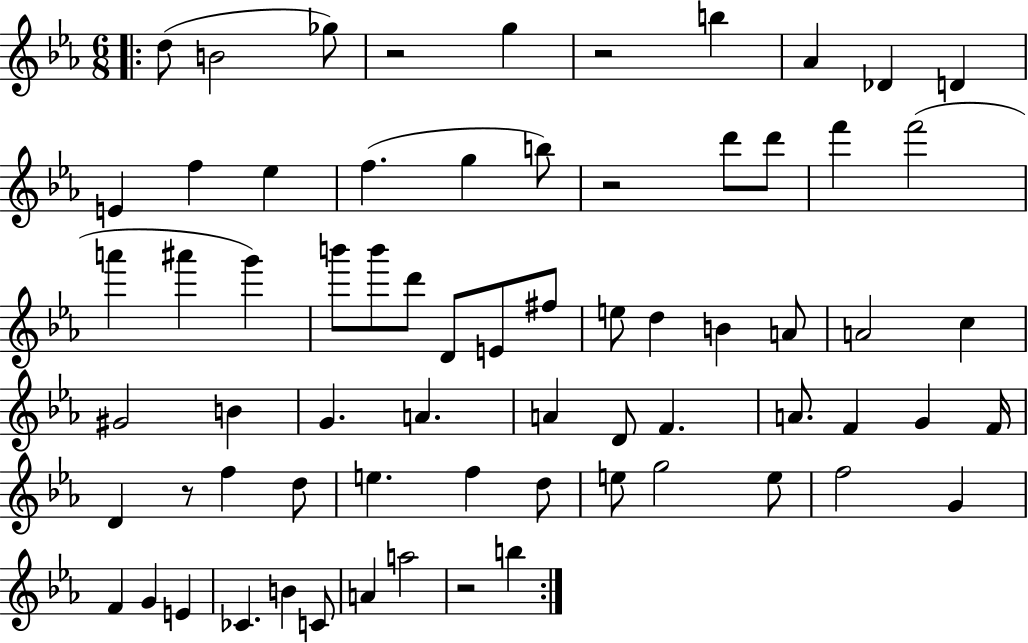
D5/e B4/h Gb5/e R/h G5/q R/h B5/q Ab4/q Db4/q D4/q E4/q F5/q Eb5/q F5/q. G5/q B5/e R/h D6/e D6/e F6/q F6/h A6/q A#6/q G6/q B6/e B6/e D6/e D4/e E4/e F#5/e E5/e D5/q B4/q A4/e A4/h C5/q G#4/h B4/q G4/q. A4/q. A4/q D4/e F4/q. A4/e. F4/q G4/q F4/s D4/q R/e F5/q D5/e E5/q. F5/q D5/e E5/e G5/h E5/e F5/h G4/q F4/q G4/q E4/q Cb4/q. B4/q C4/e A4/q A5/h R/h B5/q